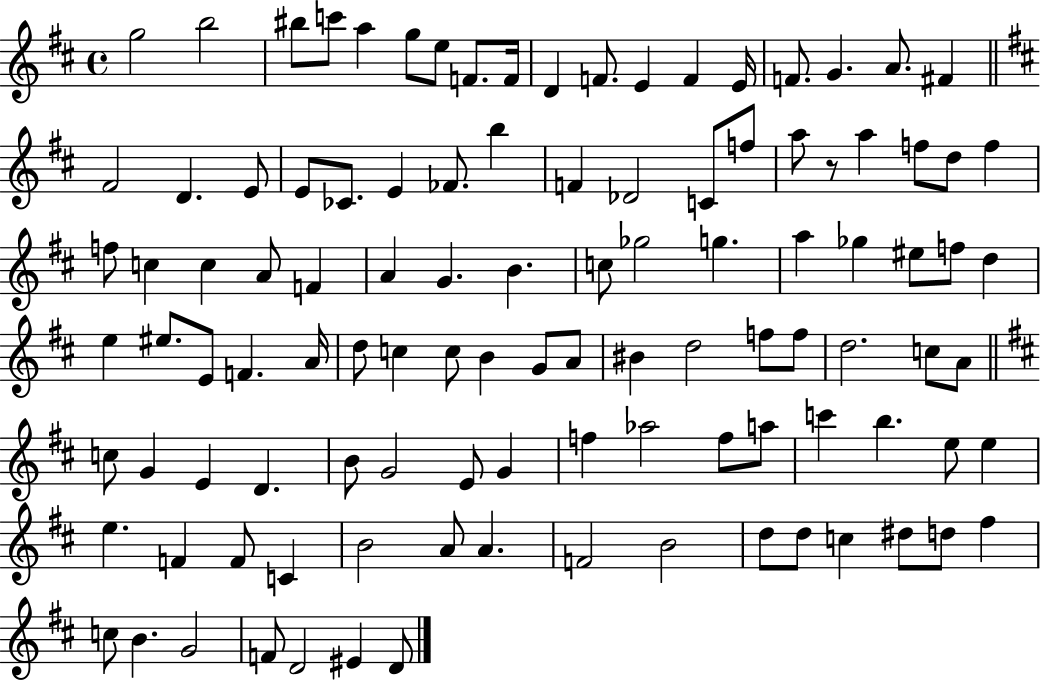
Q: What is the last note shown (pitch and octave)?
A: D4